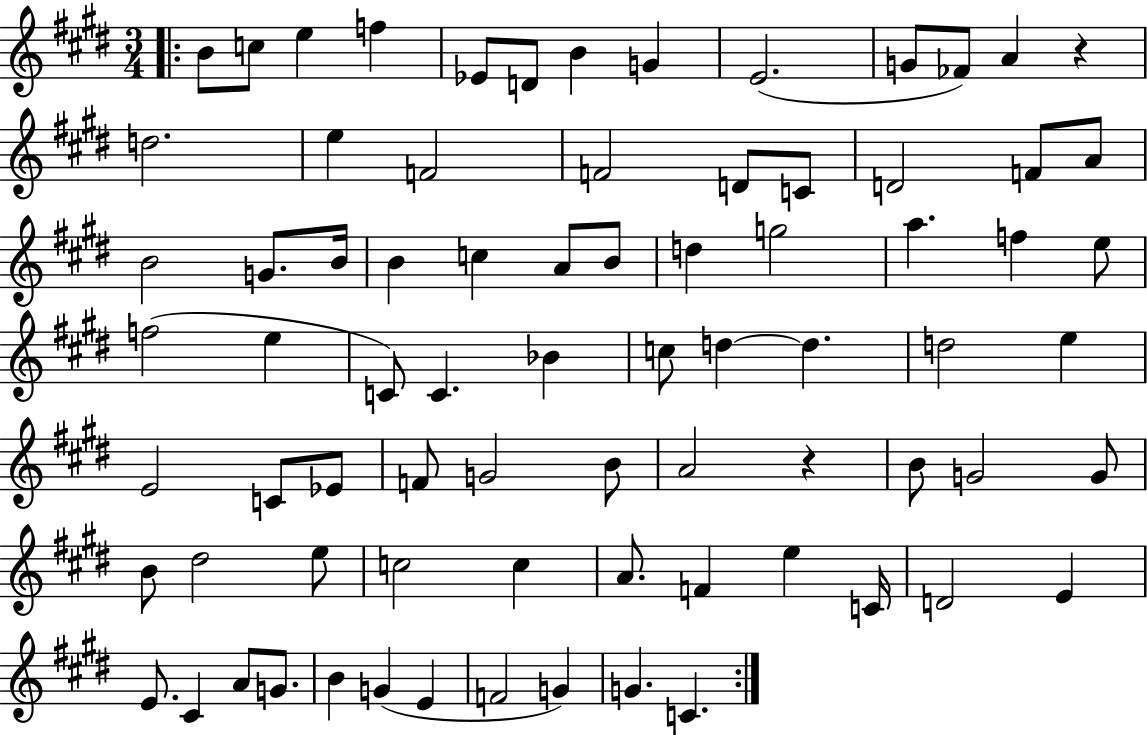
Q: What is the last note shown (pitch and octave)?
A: C4